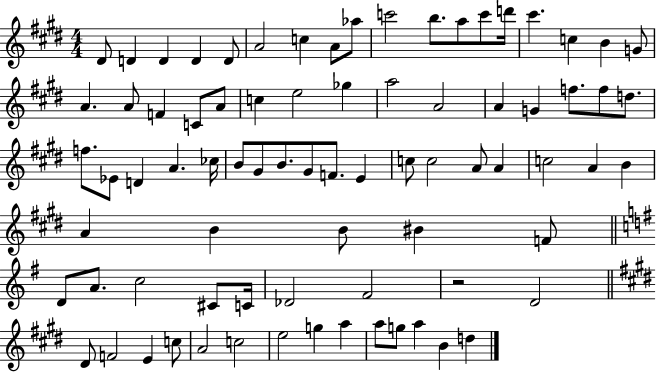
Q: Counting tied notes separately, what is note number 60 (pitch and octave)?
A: C#4